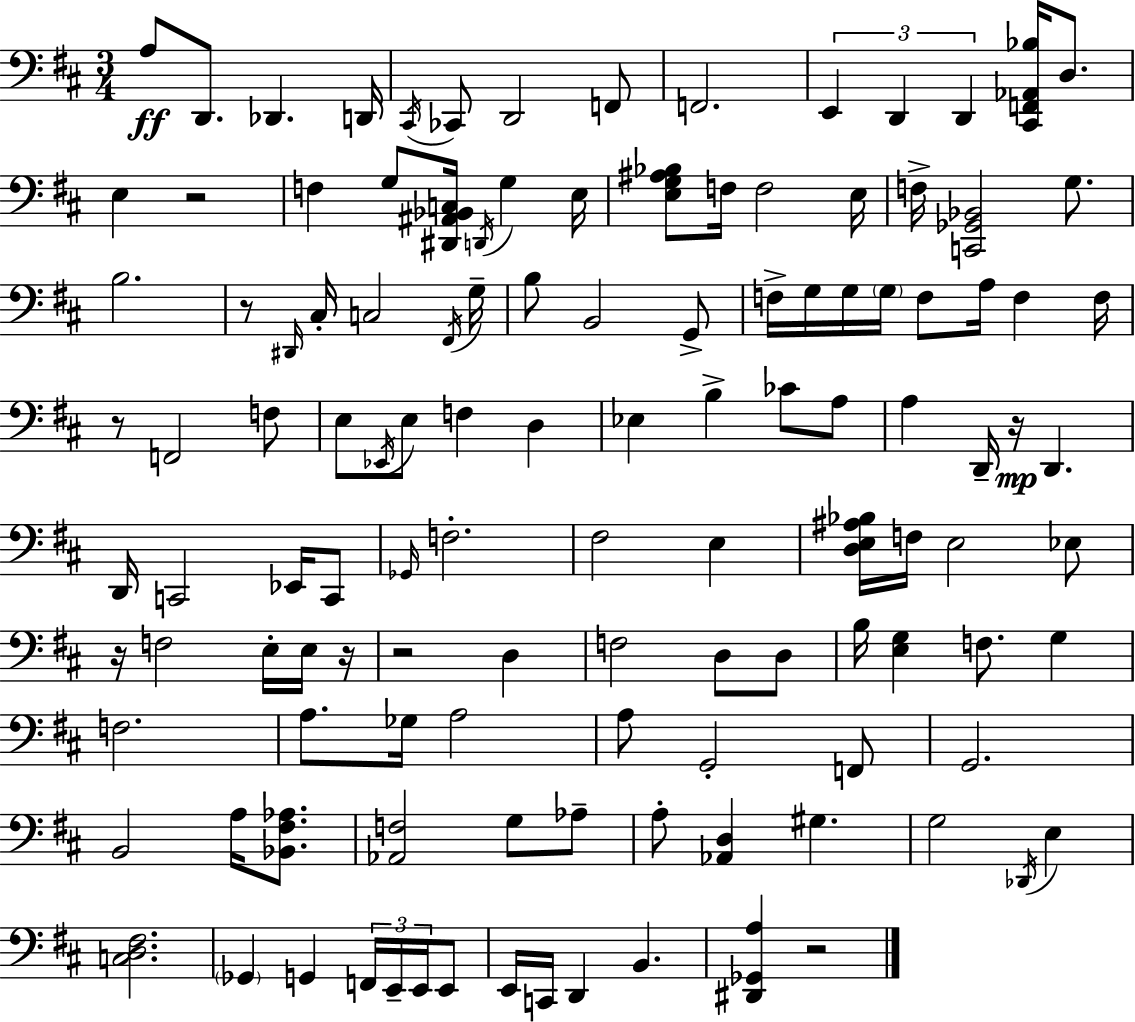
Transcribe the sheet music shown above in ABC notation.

X:1
T:
M:3/4
L:1/8
K:D clef=bass
!ff!A, D,,3/2 _D,,3 =D,,/2 | {/C,,/2} _C,, D,,4 =F,, | =F,,6 | (3E,,2 D,,2 D,,2 [C,,=F,,_A,,_B,]/2 D,3/2 |
E,2 z4 | =F,2 G, [^D,,^A,,_B,,=C,]/2 {/=D,,/2} G,2 E,/2 | [E,G,^A,_B,] =F,/2 =F,4 E,/2 | !accent!=F,/2 [=C,,_G,,_B,,]4 =G,3/2 |
B,6 | z {^D,,/2} .C,/2 =C,4 {/F,,/2} !tenuto!G,/2 | B, B,,4 !accent!G,, | !accent!=F,/2 G,/2 G,/2 G,/2 =F, A,/2 =F,2 =F,/2 |
z =F,,4 =F, | E, {/_E,,/2} =E, =F,2 D,2 | _E,2 !accent!B,2 _C A, | A,2 !tenuto!D,,/2 !mp!z/2 D,,3 |
D,,/2 =C,,4 _E,,/2 =C,, | {_G,,/2} .=F,6 | F,4 E,2 | [D,E,^A,_B,]/2 =F,/2 E,4 _E, |
z/2 =F,4 .E,/2 E,/2 z/2 | z4 D,2 | =F,4 D, D, | B,/2 [E,G,]2 =F,3/2 G,2 |
=F,6 | A,3/2 _G,/2 A,4 | A, .G,,4 =F,, | G,,6 |
B,,4 A,/2 [_B,,F,_A,]3/2 | [_A,,=F,]4 G, !tenuto!_A, | .A, [_A,,D,]2 ^G,3 | G,4 {/_D,,/2} E,2 |
[=C,D,F,]6 | _G,,2 =G,,2 (3=F,,/2 !tenuto!E,,/2 E,,/2 E,, | E,,/2 =C,,/2 D,,2 B,,3 | [^D,,_G,,A,]2 z4 |]